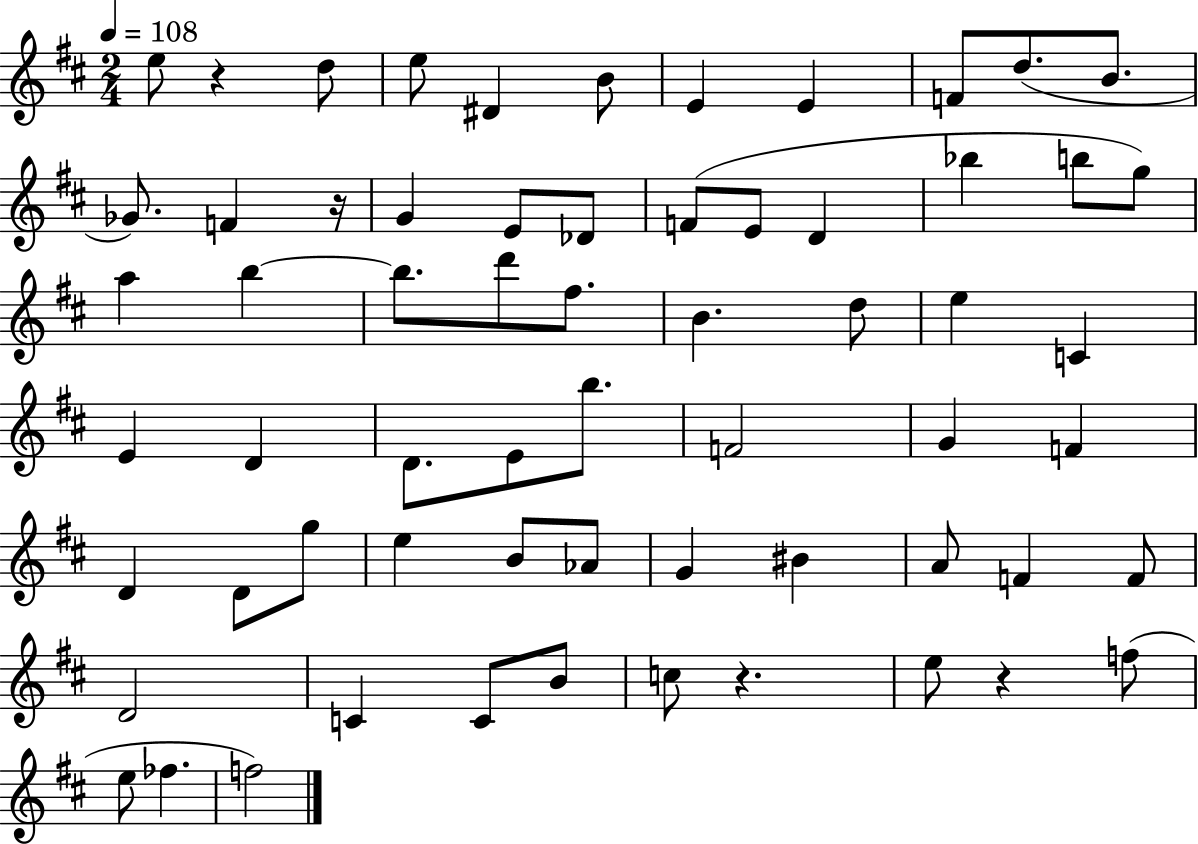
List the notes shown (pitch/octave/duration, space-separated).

E5/e R/q D5/e E5/e D#4/q B4/e E4/q E4/q F4/e D5/e. B4/e. Gb4/e. F4/q R/s G4/q E4/e Db4/e F4/e E4/e D4/q Bb5/q B5/e G5/e A5/q B5/q B5/e. D6/e F#5/e. B4/q. D5/e E5/q C4/q E4/q D4/q D4/e. E4/e B5/e. F4/h G4/q F4/q D4/q D4/e G5/e E5/q B4/e Ab4/e G4/q B#4/q A4/e F4/q F4/e D4/h C4/q C4/e B4/e C5/e R/q. E5/e R/q F5/e E5/e Fb5/q. F5/h